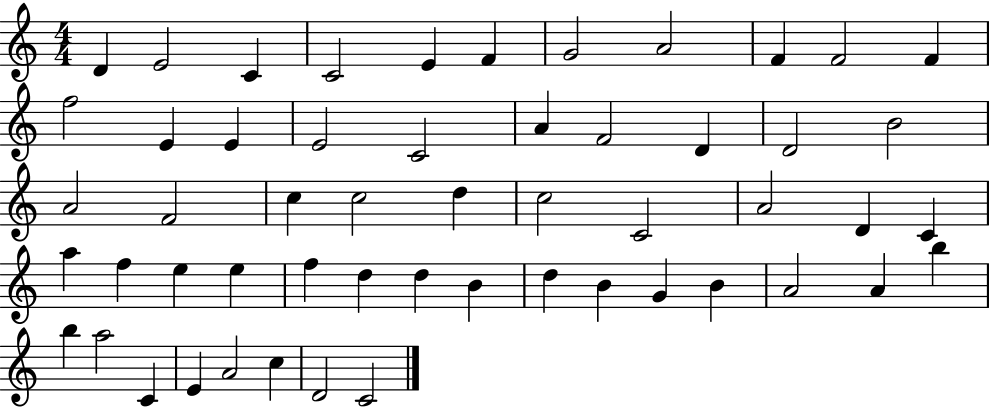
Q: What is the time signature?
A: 4/4